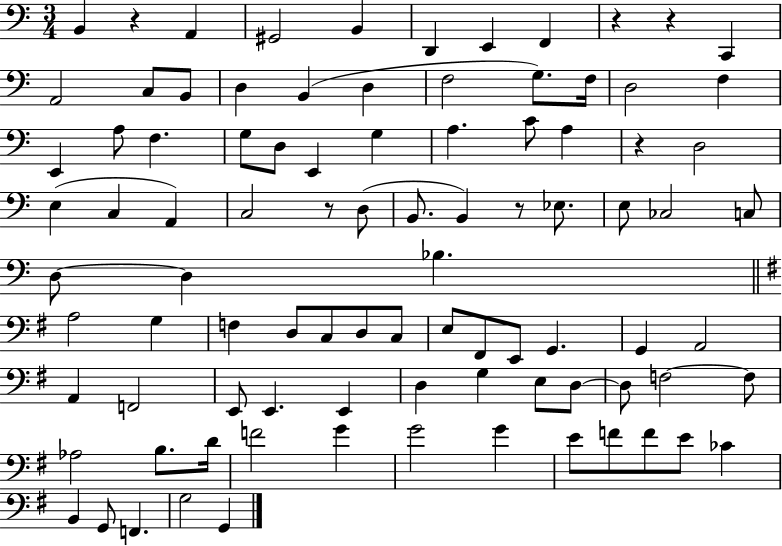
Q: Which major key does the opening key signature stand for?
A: C major